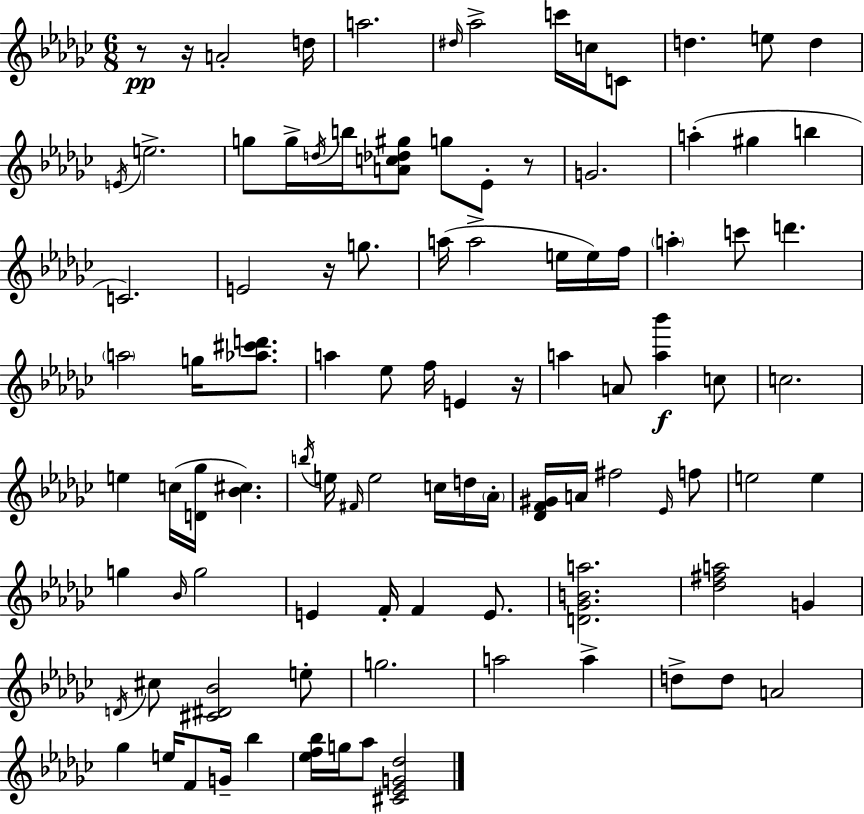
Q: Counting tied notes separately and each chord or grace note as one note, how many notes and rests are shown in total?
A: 99